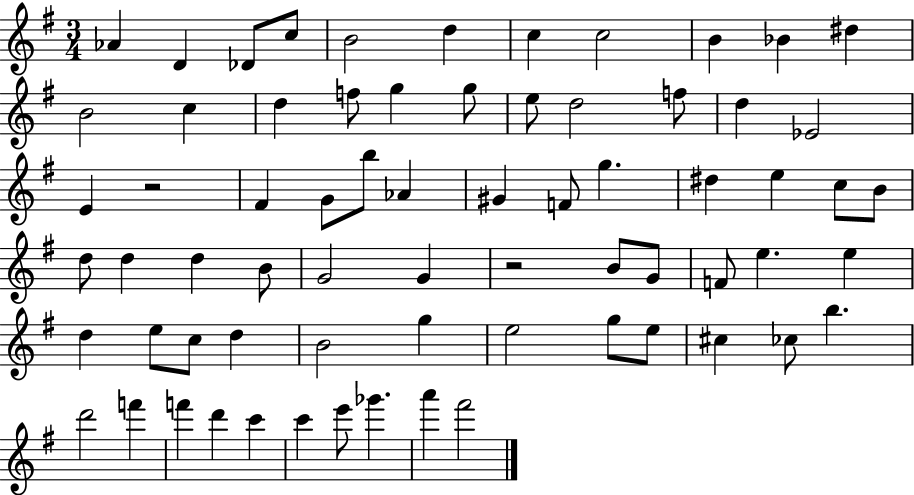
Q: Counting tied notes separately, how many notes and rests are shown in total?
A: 69